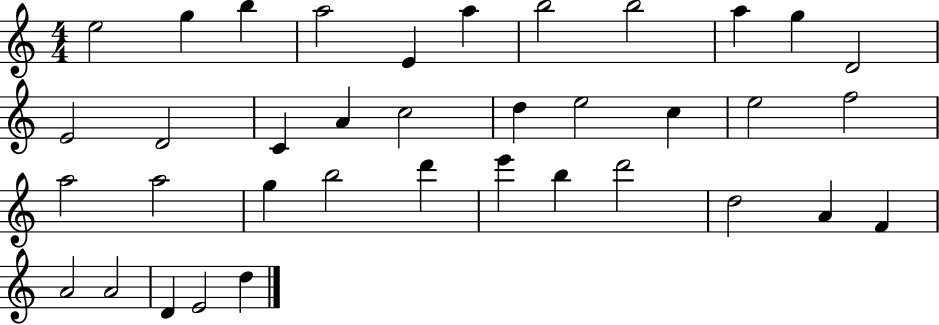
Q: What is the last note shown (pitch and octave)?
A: D5